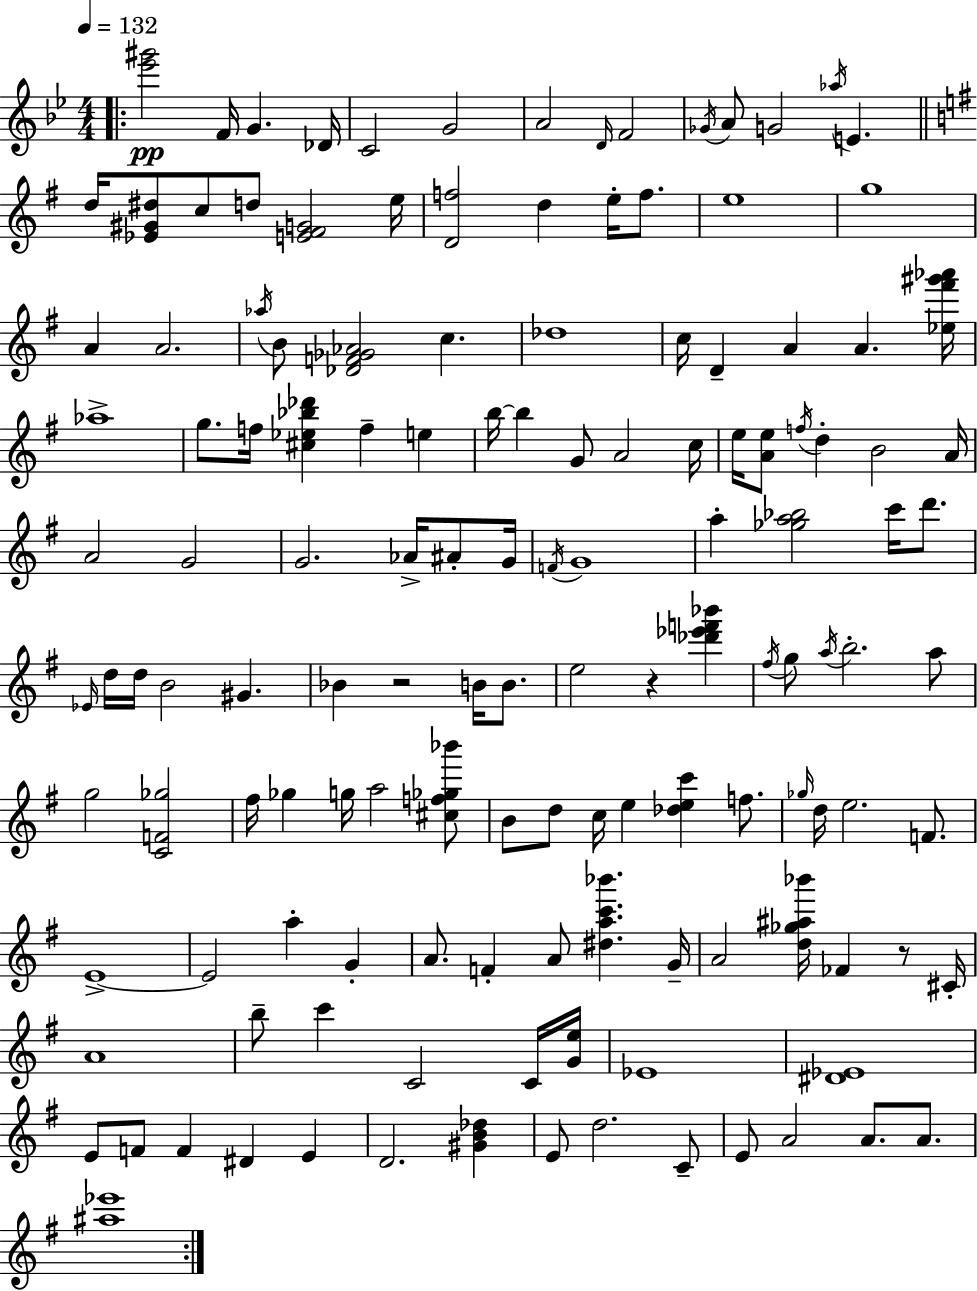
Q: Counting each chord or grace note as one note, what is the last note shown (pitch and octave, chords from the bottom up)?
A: [A#5,Eb6]